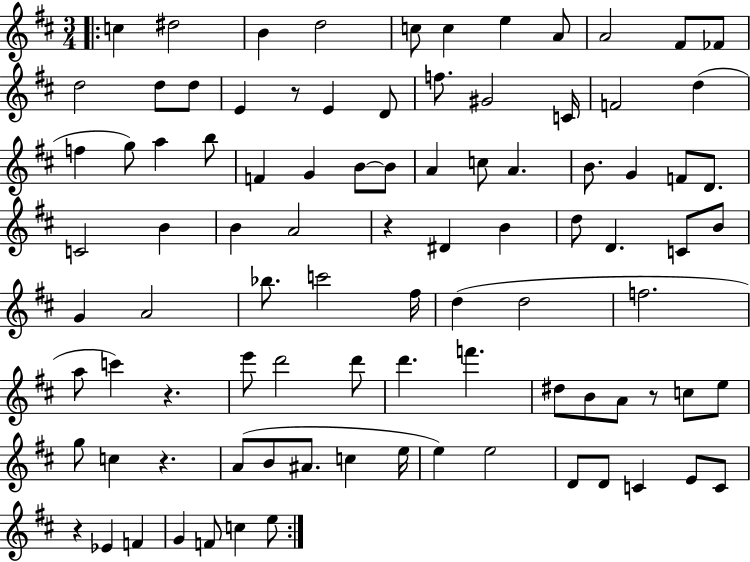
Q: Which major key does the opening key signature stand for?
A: D major